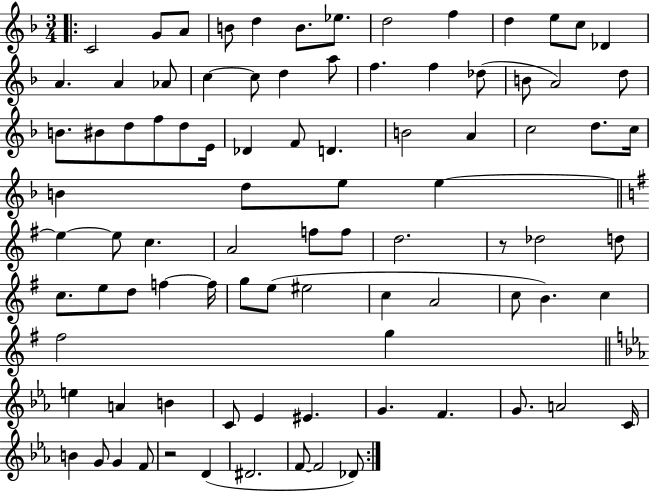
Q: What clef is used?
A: treble